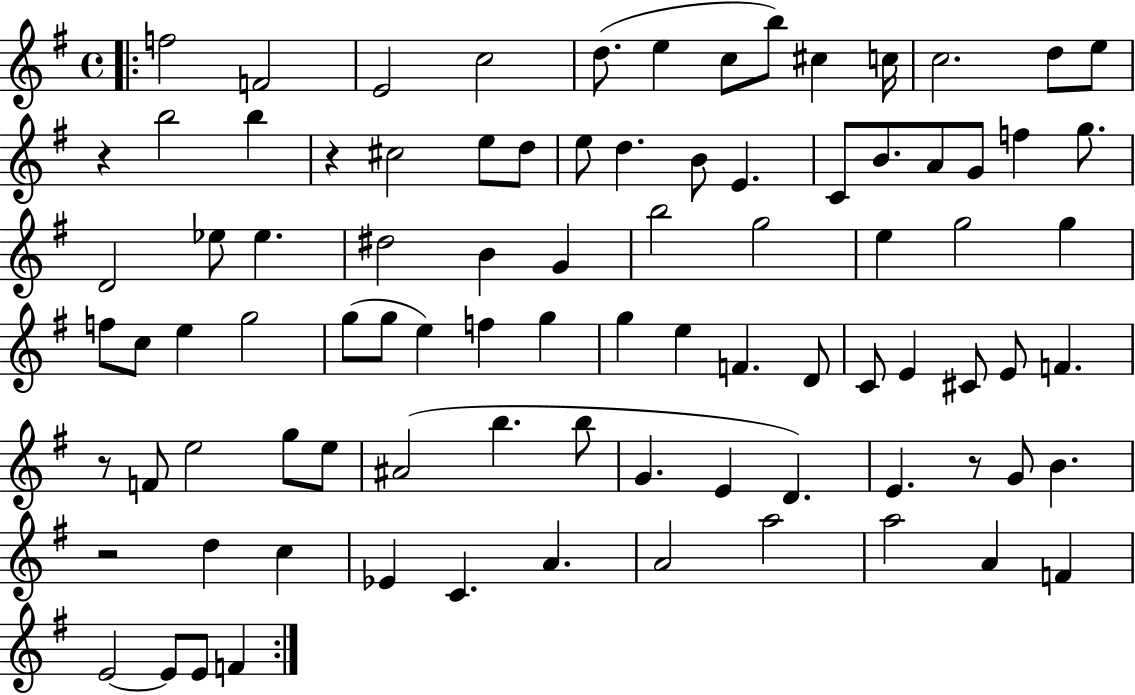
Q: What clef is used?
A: treble